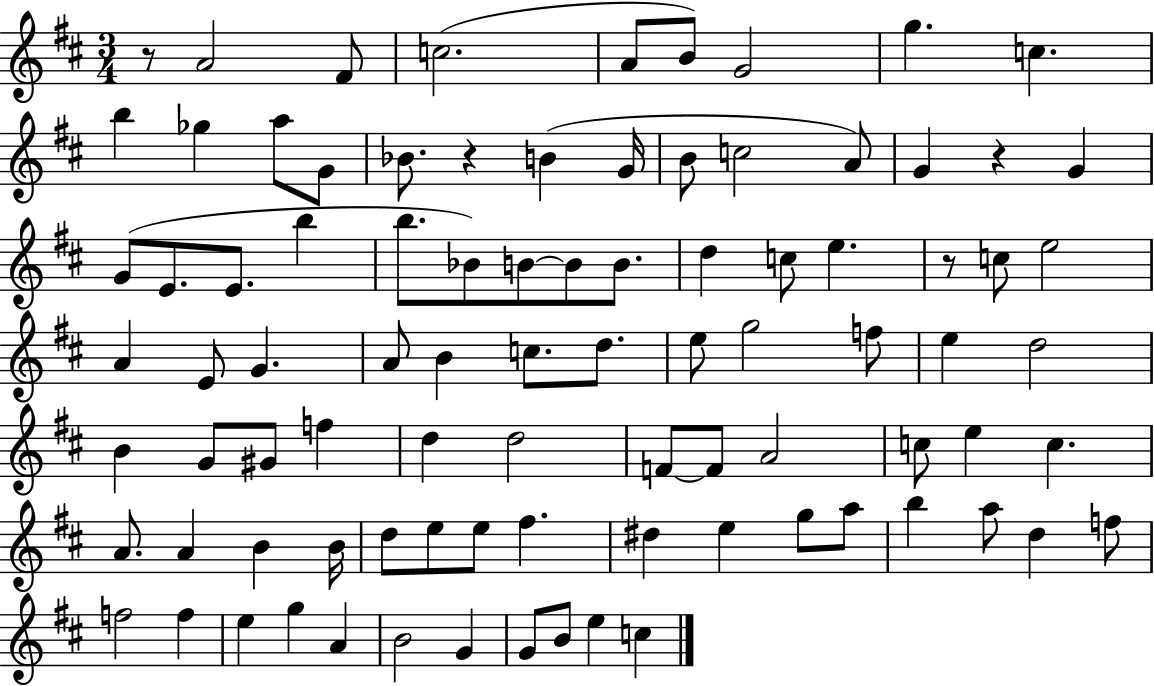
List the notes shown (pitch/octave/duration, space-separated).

R/e A4/h F#4/e C5/h. A4/e B4/e G4/h G5/q. C5/q. B5/q Gb5/q A5/e G4/e Bb4/e. R/q B4/q G4/s B4/e C5/h A4/e G4/q R/q G4/q G4/e E4/e. E4/e. B5/q B5/e. Bb4/e B4/e B4/e B4/e. D5/q C5/e E5/q. R/e C5/e E5/h A4/q E4/e G4/q. A4/e B4/q C5/e. D5/e. E5/e G5/h F5/e E5/q D5/h B4/q G4/e G#4/e F5/q D5/q D5/h F4/e F4/e A4/h C5/e E5/q C5/q. A4/e. A4/q B4/q B4/s D5/e E5/e E5/e F#5/q. D#5/q E5/q G5/e A5/e B5/q A5/e D5/q F5/e F5/h F5/q E5/q G5/q A4/q B4/h G4/q G4/e B4/e E5/q C5/q